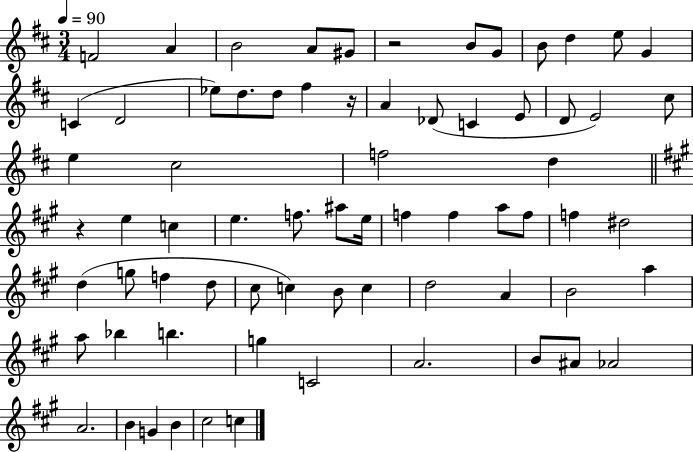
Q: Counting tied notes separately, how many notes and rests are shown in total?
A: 70